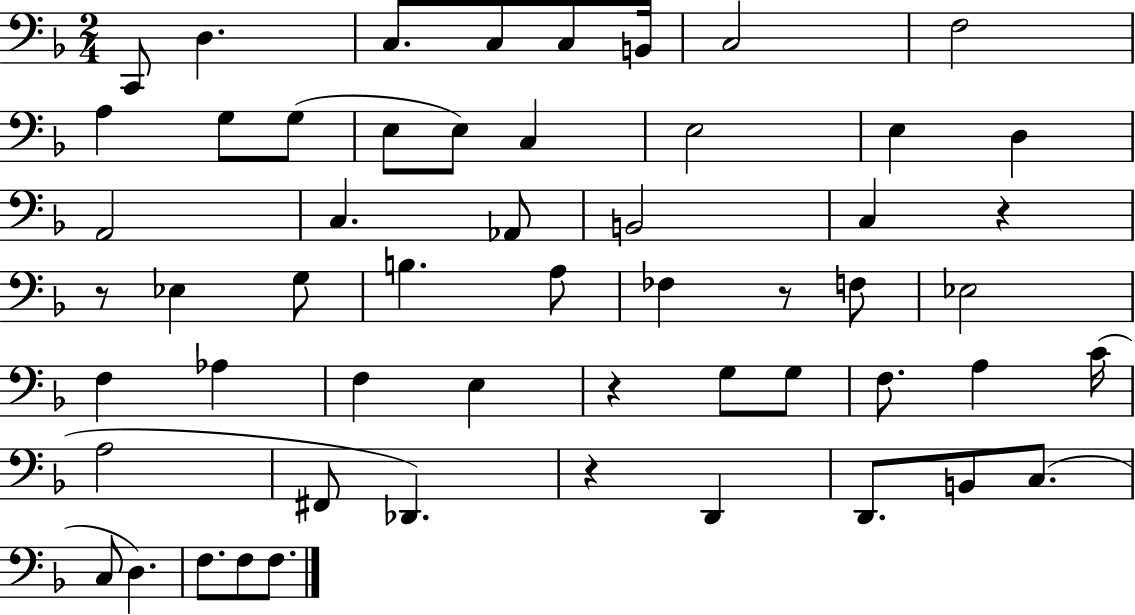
C2/e D3/q. C3/e. C3/e C3/e B2/s C3/h F3/h A3/q G3/e G3/e E3/e E3/e C3/q E3/h E3/q D3/q A2/h C3/q. Ab2/e B2/h C3/q R/q R/e Eb3/q G3/e B3/q. A3/e Fb3/q R/e F3/e Eb3/h F3/q Ab3/q F3/q E3/q R/q G3/e G3/e F3/e. A3/q C4/s A3/h F#2/e Db2/q. R/q D2/q D2/e. B2/e C3/e. C3/e D3/q. F3/e. F3/e F3/e.